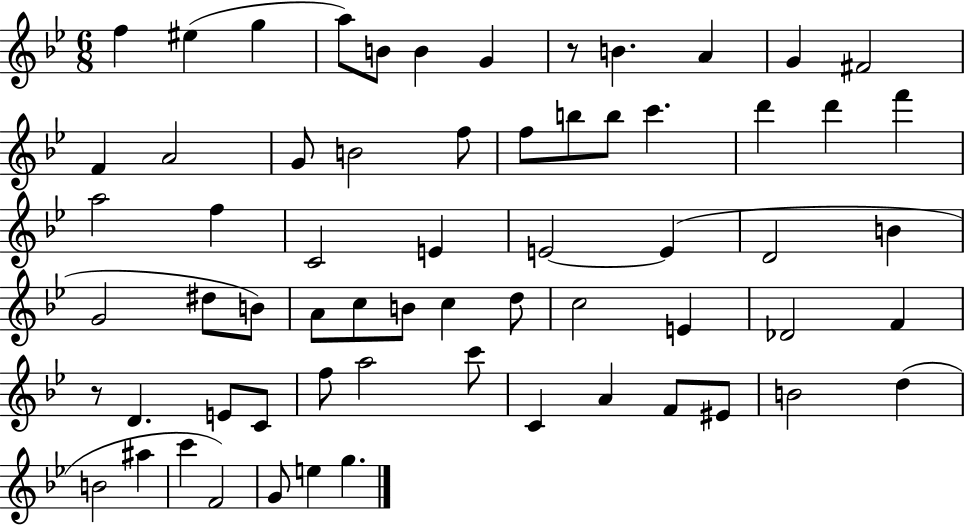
{
  \clef treble
  \numericTimeSignature
  \time 6/8
  \key bes \major
  f''4 eis''4( g''4 | a''8) b'8 b'4 g'4 | r8 b'4. a'4 | g'4 fis'2 | \break f'4 a'2 | g'8 b'2 f''8 | f''8 b''8 b''8 c'''4. | d'''4 d'''4 f'''4 | \break a''2 f''4 | c'2 e'4 | e'2~ e'4( | d'2 b'4 | \break g'2 dis''8 b'8) | a'8 c''8 b'8 c''4 d''8 | c''2 e'4 | des'2 f'4 | \break r8 d'4. e'8 c'8 | f''8 a''2 c'''8 | c'4 a'4 f'8 eis'8 | b'2 d''4( | \break b'2 ais''4 | c'''4 f'2) | g'8 e''4 g''4. | \bar "|."
}